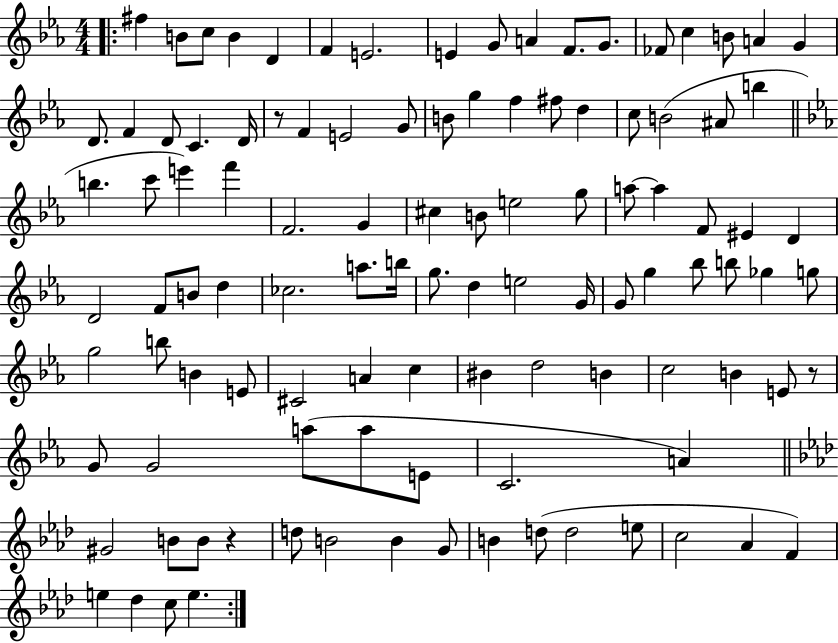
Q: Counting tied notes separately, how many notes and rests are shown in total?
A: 107